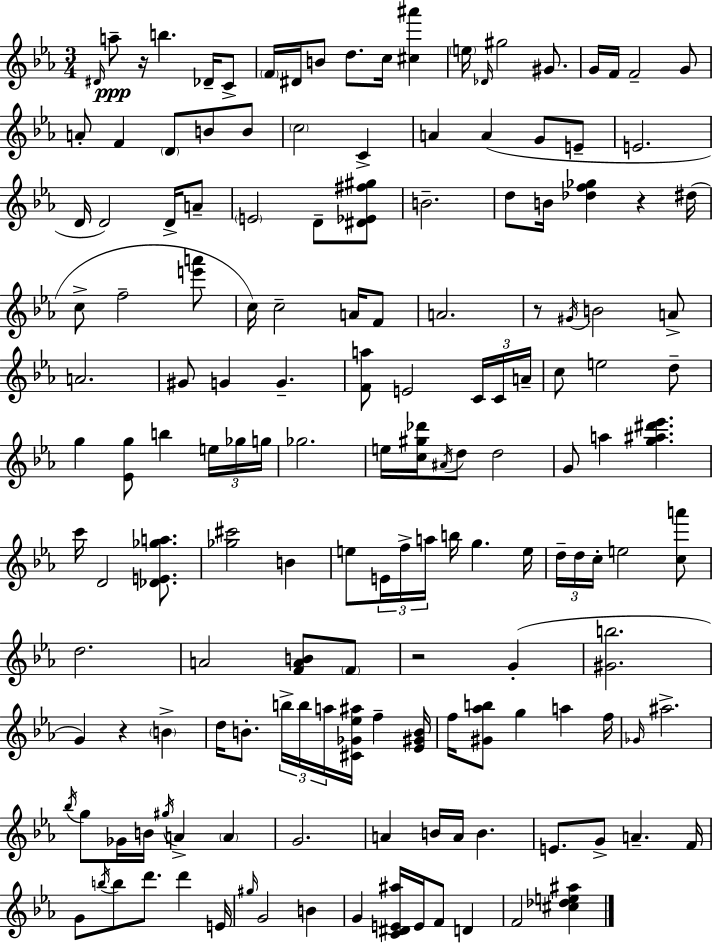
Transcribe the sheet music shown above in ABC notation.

X:1
T:
M:3/4
L:1/8
K:Eb
{^D/2} !ppp!!tenuto!=a z/2 =b3 !tenuto!_D/2 !accent!C | F/2 ^D/2 =B =d3/2 c/2 [^c^a']2 | =e/2 {_D/2} ^g4 ^G3/2 | G/2 F/2 !tenuto!F4 G |
.=A F2 D =B =B | c4 !accent!C2 | =A2 (=A2 G !tenuto!=E | =E6 |
D/2 D4) !accent!D/2 !tenuto!=A | =E4 !tenuto!D [^D_E^f^g] | !tenuto!=B6 | d =B/2 [_df_g]2 z2 (^d/2 |
!accent!c !tenuto!f4 [=e'=a'] | c/2) !tenuto!c4 =A/2 F | =A6 | z {/^G/2} =B4 !accent!=A |
=A6 | ^G =G2 !tenuto!=G3 | [F=a] =E4 (3C/2 C/2 !tenuto!=A/2 | c =e4 !tenuto!d |
g2 [Eg] =b2 (3=e/2 _g/2 =g/2 | _g6 | =e/2 [c^g_d']/2 {/^A/2} =d =d4 | G =a2 [g^a^d'e']3 |
c'/2 D4 [_D=E_g=a]3/2 | [_g^c']4 =B2 | =e (3=E/2 !accent!f/2 =a/2 =b/2 g3 =e/2 | (3!tenuto!d/2 d/2 .c/2 =e4 [c=a'] |
d6 | =A4 [F=A=B] F | z4 (.G2 | [^G=b]6 |
G2) z2 !accent!=B2 | d/2 .=B3/2 (3!accent!=b/2 =b/2 =a/2 [^C_Ge^a]/2 !tenuto!f2 [E^G=B]/2 | f/2 [^Ga=b] =g2 =a2 f/2 | {_G/2} !accent!^a6 |
{/b/2} g _G/2 =B/2 {/^g/2} !accent!=A2 =A2 | G6 | =A2 =B/2 =A/2 =B3 | =E3/2 !accent!G !tenuto!=A3 F/2 |
G {/=b/2} =b d'3/2 d'2 =E/2 | {^g/2} =G4 =B2 | G2 [C^D=E^a]/2 =E/2 F =D2 | F4 [^c_d=e^a]2 |]